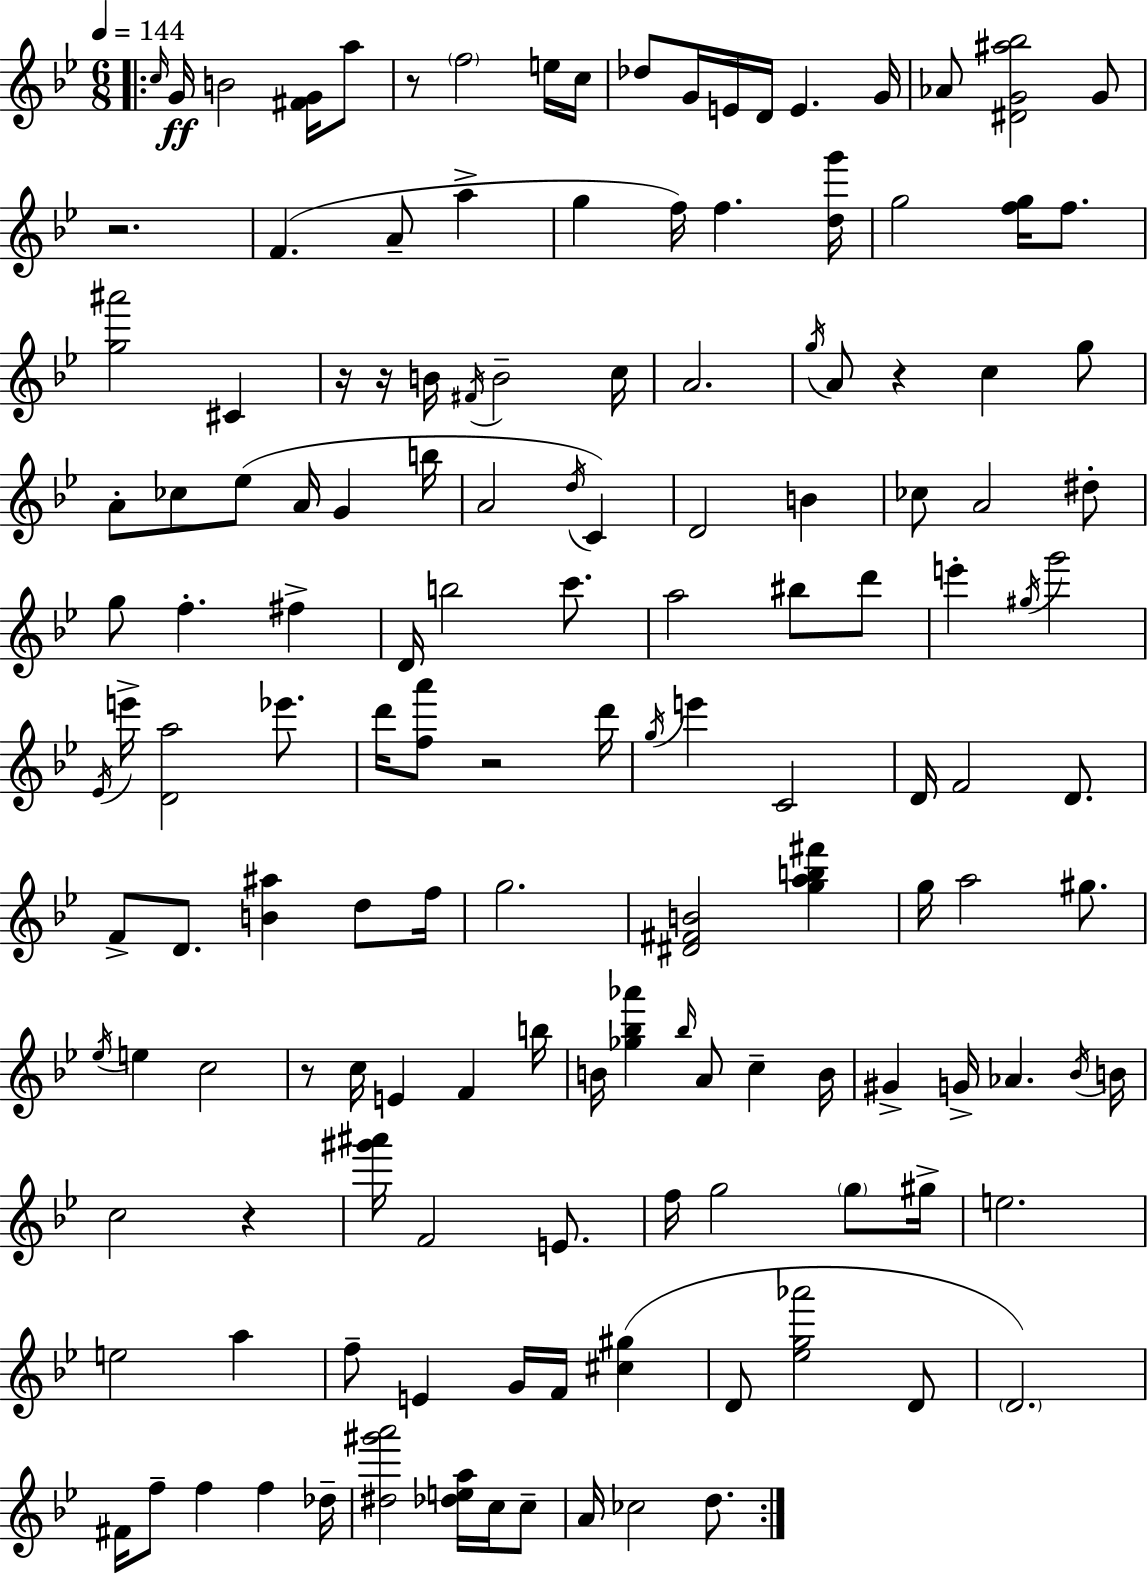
{C5/s} G4/s B4/h [F#4,G4]/s A5/e R/e F5/h E5/s C5/s Db5/e G4/s E4/s D4/s E4/q. G4/s Ab4/e [D#4,G4,A#5,Bb5]/h G4/e R/h. F4/q. A4/e A5/q G5/q F5/s F5/q. [D5,G6]/s G5/h [F5,G5]/s F5/e. [G5,A#6]/h C#4/q R/s R/s B4/s {F#4/s} B4/h C5/s A4/h. {G5/s} A4/e R/q C5/q G5/e A4/e Cb5/e Eb5/e A4/s G4/q B5/s A4/h {D5/s} C4/q D4/h B4/q Cb5/e A4/h D#5/e G5/e F5/q. F#5/q D4/s B5/h C6/e. A5/h B#5/e D6/e E6/q {G#5/s} G6/h {Eb4/s} E6/s [D4,A5]/h Eb6/e. D6/s [F5,A6]/e R/h D6/s {G5/s} E6/q C4/h D4/s F4/h D4/e. F4/e D4/e. [B4,A#5]/q D5/e F5/s G5/h. [D#4,F#4,B4]/h [G5,A5,B5,F#6]/q G5/s A5/h G#5/e. {Eb5/s} E5/q C5/h R/e C5/s E4/q F4/q B5/s B4/s [Gb5,Bb5,Ab6]/q {Bb5/s} A4/e C5/q B4/s G#4/q G4/s Ab4/q. {Bb4/s} B4/s C5/h R/q [G#6,A#6]/s F4/h E4/e. F5/s G5/h G5/e G#5/s E5/h. E5/h A5/q F5/e E4/q G4/s F4/s [C#5,G#5]/q D4/e [Eb5,G5,Ab6]/h D4/e D4/h. F#4/s F5/e F5/q F5/q Db5/s [D#5,G#6,A6]/h [Db5,E5,A5]/s C5/s C5/e A4/s Cb5/h D5/e.